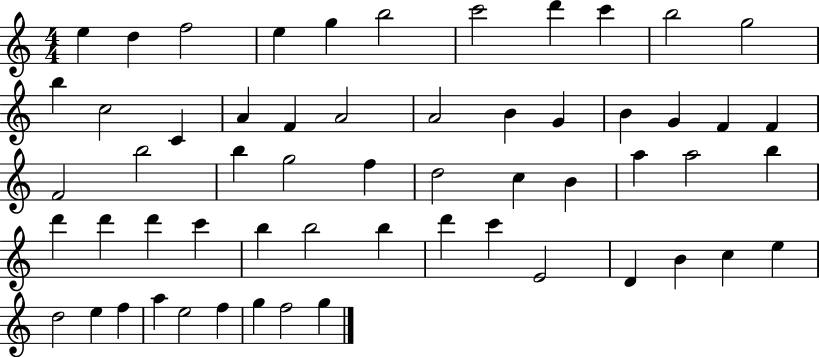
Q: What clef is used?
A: treble